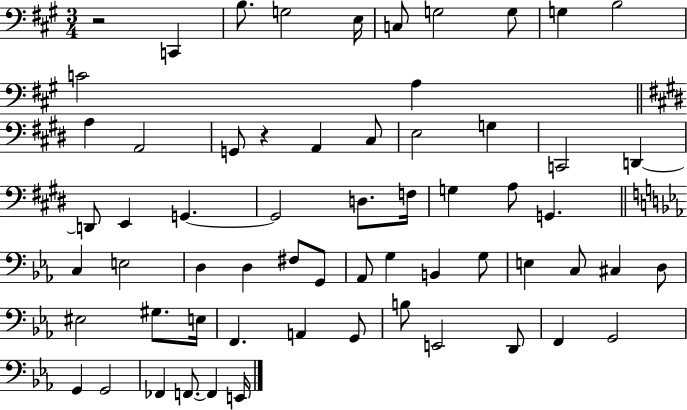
{
  \clef bass
  \numericTimeSignature
  \time 3/4
  \key a \major
  r2 c,4 | b8. g2 e16 | c8 g2 g8 | g4 b2 | \break c'2 a4 | \bar "||" \break \key e \major a4 a,2 | g,8 r4 a,4 cis8 | e2 g4 | c,2 d,4~ | \break d,8 e,4 g,4.~ | g,2 d8. f16 | g4 a8 g,4. | \bar "||" \break \key ees \major c4 e2 | d4 d4 fis8 g,8 | aes,8 g4 b,4 g8 | e4 c8 cis4 d8 | \break eis2 gis8. e16 | f,4. a,4 g,8 | b8 e,2 d,8 | f,4 g,2 | \break g,4 g,2 | fes,4 f,8.~ f,4 e,16 | \bar "|."
}